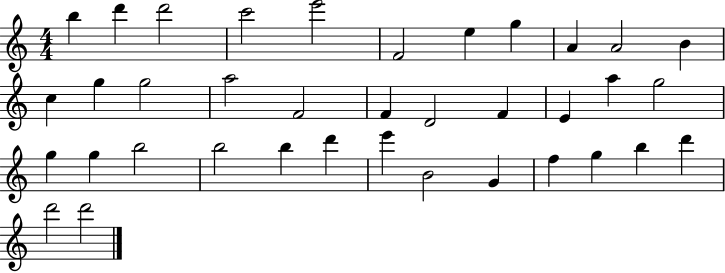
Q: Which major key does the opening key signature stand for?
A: C major